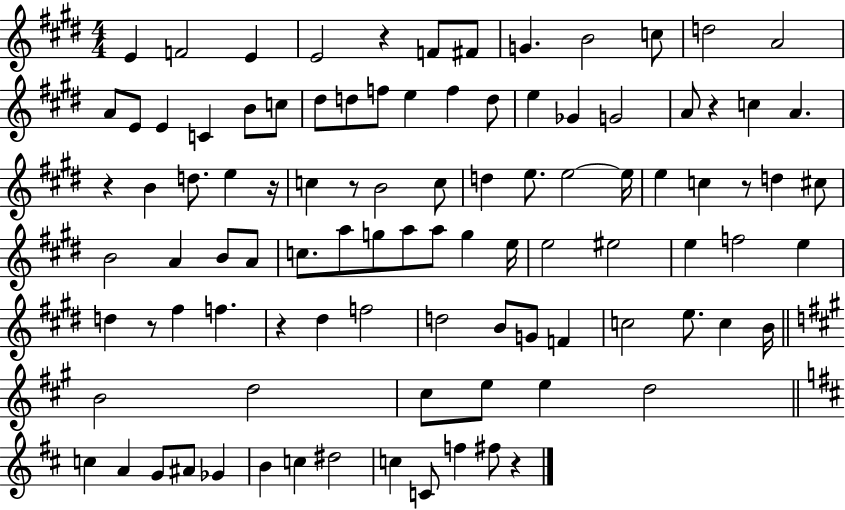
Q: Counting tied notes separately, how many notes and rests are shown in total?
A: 99